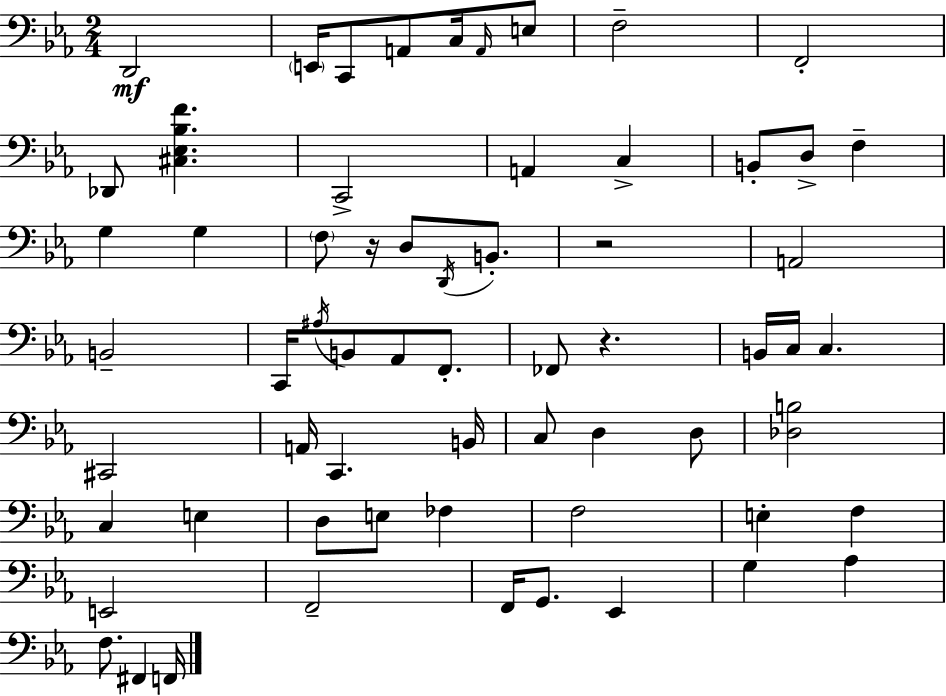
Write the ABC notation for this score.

X:1
T:
M:2/4
L:1/8
K:Cm clef=bass
!mf!D,,4 | =E,,/2 C,, =A,, C,/2 {=A,,/2} =E, | !tenuto!F,4 | .F,,4 |
_D,, [^C,E,B,F]3 | !accent!C,,4 | =A,,2 !accent!C,2 | .=B,, !accent!D, !tenuto!F,2 |
G,2 G,2 | F, z/2 D, {/D,,/2} .=B,,3/2 | z4 | =A,,4 |
!tenuto!=B,,4 | C,,/2 {/^A,/2} =B,, _A,, .F,,3/2 | _F,, z3 | =B,,/2 C,/2 C,3 |
^C,,4 | =A,,/2 C,,3 =B,,/2 | C, D,2 D, | [_D,=B,]4 |
C,2 =E,2 | D, =E, _F,2 | F,4 | .=E,2 F,2 |
=E,,4 | !tenuto!F,,4 | F,,/2 G,,3/2 E,,2 | G,2 A,2 |
F,3/2 ^F,,2 =F,,/2 |]